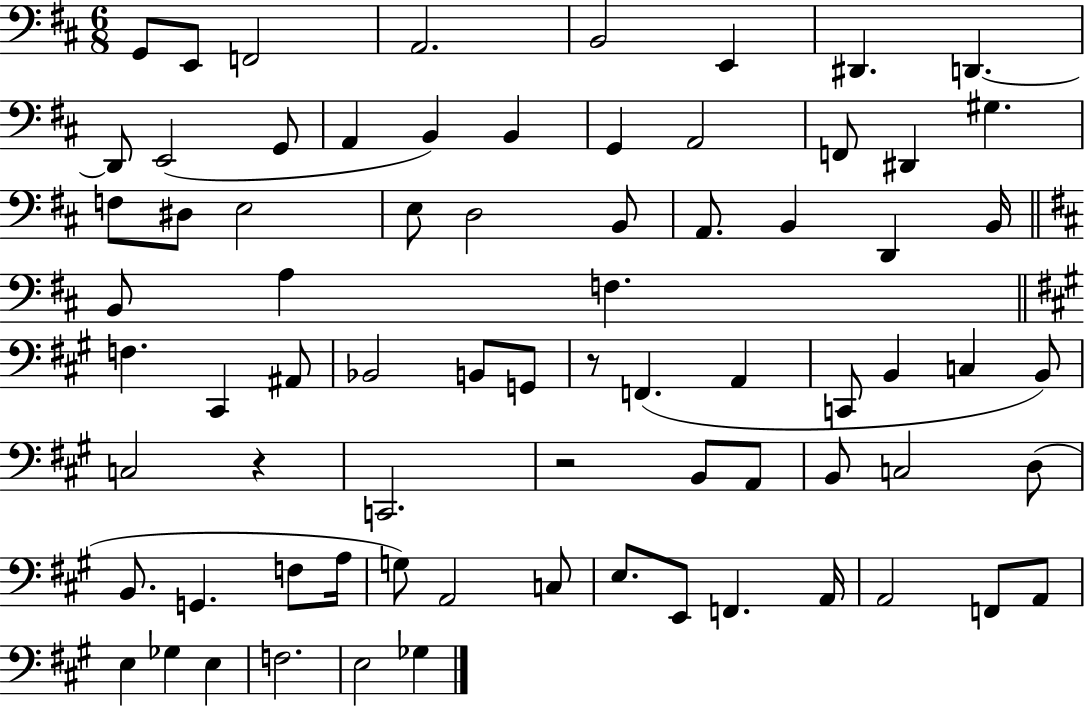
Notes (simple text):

G2/e E2/e F2/h A2/h. B2/h E2/q D#2/q. D2/q. D2/e E2/h G2/e A2/q B2/q B2/q G2/q A2/h F2/e D#2/q G#3/q. F3/e D#3/e E3/h E3/e D3/h B2/e A2/e. B2/q D2/q B2/s B2/e A3/q F3/q. F3/q. C#2/q A#2/e Bb2/h B2/e G2/e R/e F2/q. A2/q C2/e B2/q C3/q B2/e C3/h R/q C2/h. R/h B2/e A2/e B2/e C3/h D3/e B2/e. G2/q. F3/e A3/s G3/e A2/h C3/e E3/e. E2/e F2/q. A2/s A2/h F2/e A2/e E3/q Gb3/q E3/q F3/h. E3/h Gb3/q